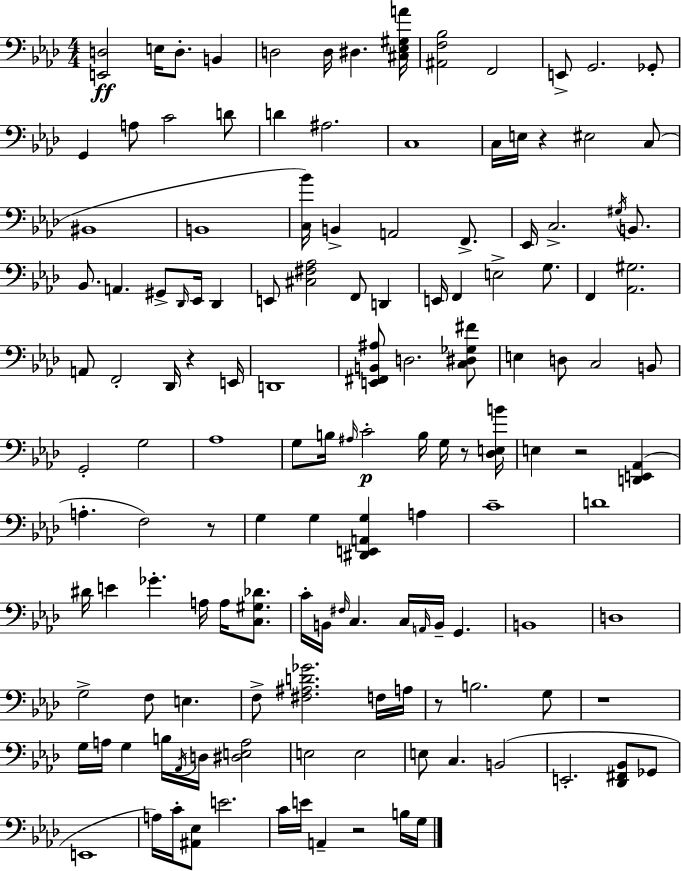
X:1
T:
M:4/4
L:1/8
K:Ab clef=bass
!ff![=E,,=D,]4 =E,/2 .=D,3/2 =B,,2 | =D,4 =D,/2 ^D,3 [^C,E,^G,=A]/2 | [^A,,F,B,]4 F,,4 | !accent!=E,, G,,6 ._G,, |
G,,2 =A, C4 =D | =D2 ^A,6 | C,8 | C,/2 =E,/2 z2 ^E,4 (C, |
^B,,8 | =B,,8 | [C,B]/2) !accent!=B,,2 =A,,4 !accent!F,,3/2 | E,,/2 !accent!C,6 {/^G,/2} =B,,3/2 |
B,,3/2 =A,,3 !accent!^G,, {D,,/2} E,,/2 D,,2 | =E,, [^C,^F,A,]4 =F,, =D,,2 | =E,,/2 F,,2 !accent!=E,4 G,3/2 | F,,2 [A,,^G,]6 |
=A,, .F,,4 D,,/2 z2 =E,,/2 | =D,,8 | [=E,,^F,,=B,,^A,] =D,6 [C,^D,_G,^F] | =E,2 =D, C,4 =B,, |
.G,,4 G,4 | A,8 | G, =B,/2 {^A,/2} !p!.C4 =B,/2 G,/2 z [D,=E,=B]/2 | =E,2 z4 ([=D,,=E,,A,,]2 |
.=A,3 F,4) z | G,2 G,2 [^D,,=E,,=A,,G,]2 =A,2 | !tenuto!C8 | =D8 |
^D/2 =E2 ._G3 =A,/2 =A,/2 [C,^G,_D]3/2 | .C/2 =B,,/2 {^F,/2} C,3 C,/2 {=A,,/2} !tenuto!=B,,/2 G,,3 | =B,,8 | =D,8 |
!accent!G,4 F, =E,3 | !accent!F, [^F,^A,=D_G]6 =F,/2 =A,/2 | z =B,6 G, | z8 |
G,/2 =A,/2 G,2 =B,/2 {/_A,,/2} =D,/2 [^D,=E,=A,]4 | =E,4 =E,4 | =E, C,3 (=B,,4 | .=E,,6 [D,,^F,,B,,] _G,, |
=E,,8 | =A,/2) .C/2 [^A,,E,] =E6 | C/2 =E/2 !tenuto!=A,,2 z4 =B,/2 G,/2 |]